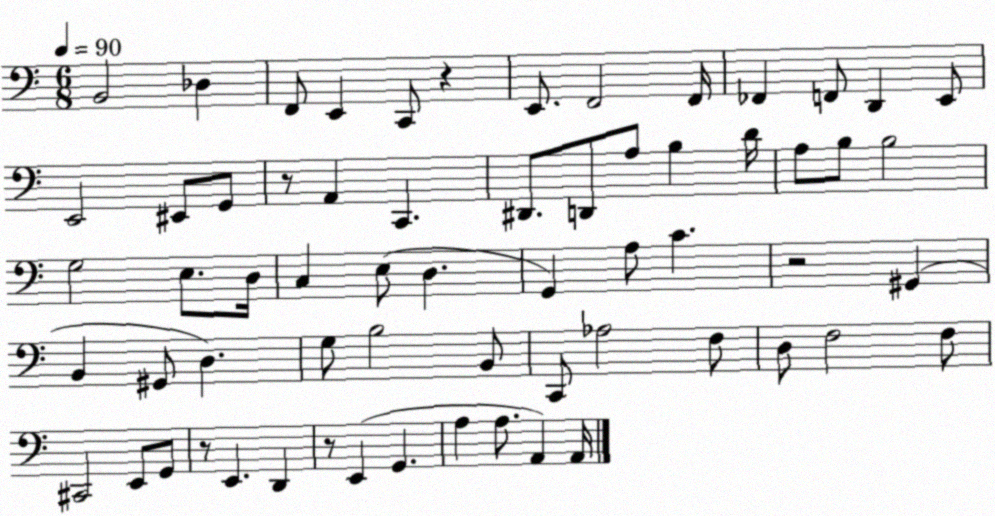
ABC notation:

X:1
T:
M:6/8
L:1/8
Q:1/4=90
K:C clef=bass
B,,4 _D,2 | F,, E,,2 C,, z2 | E,,3/2 F,,4 F,,/2 | _F,,2 =F,, D,,2 E,, |
E,,4 ^E,, G,, | z A,,2 C,,3 | ^D,,3/2 =D,, A, B,2 =D/2 | A, B, B,4 |
G,4 E,3/2 D,/2 | C,2 (E, D,3 | G,,2) A, C3 | z4 (^G,,2 |
B,,2 ^G,, D,3) | G, B,4 B,, | C,, _A,4 F, | D, F,4 F, |
^C,,4 E,, G,, | z E,,3 D,,2 | z (E,,2 G,,3 | A,2 A,3/2 A,,2) A,,/2 |]